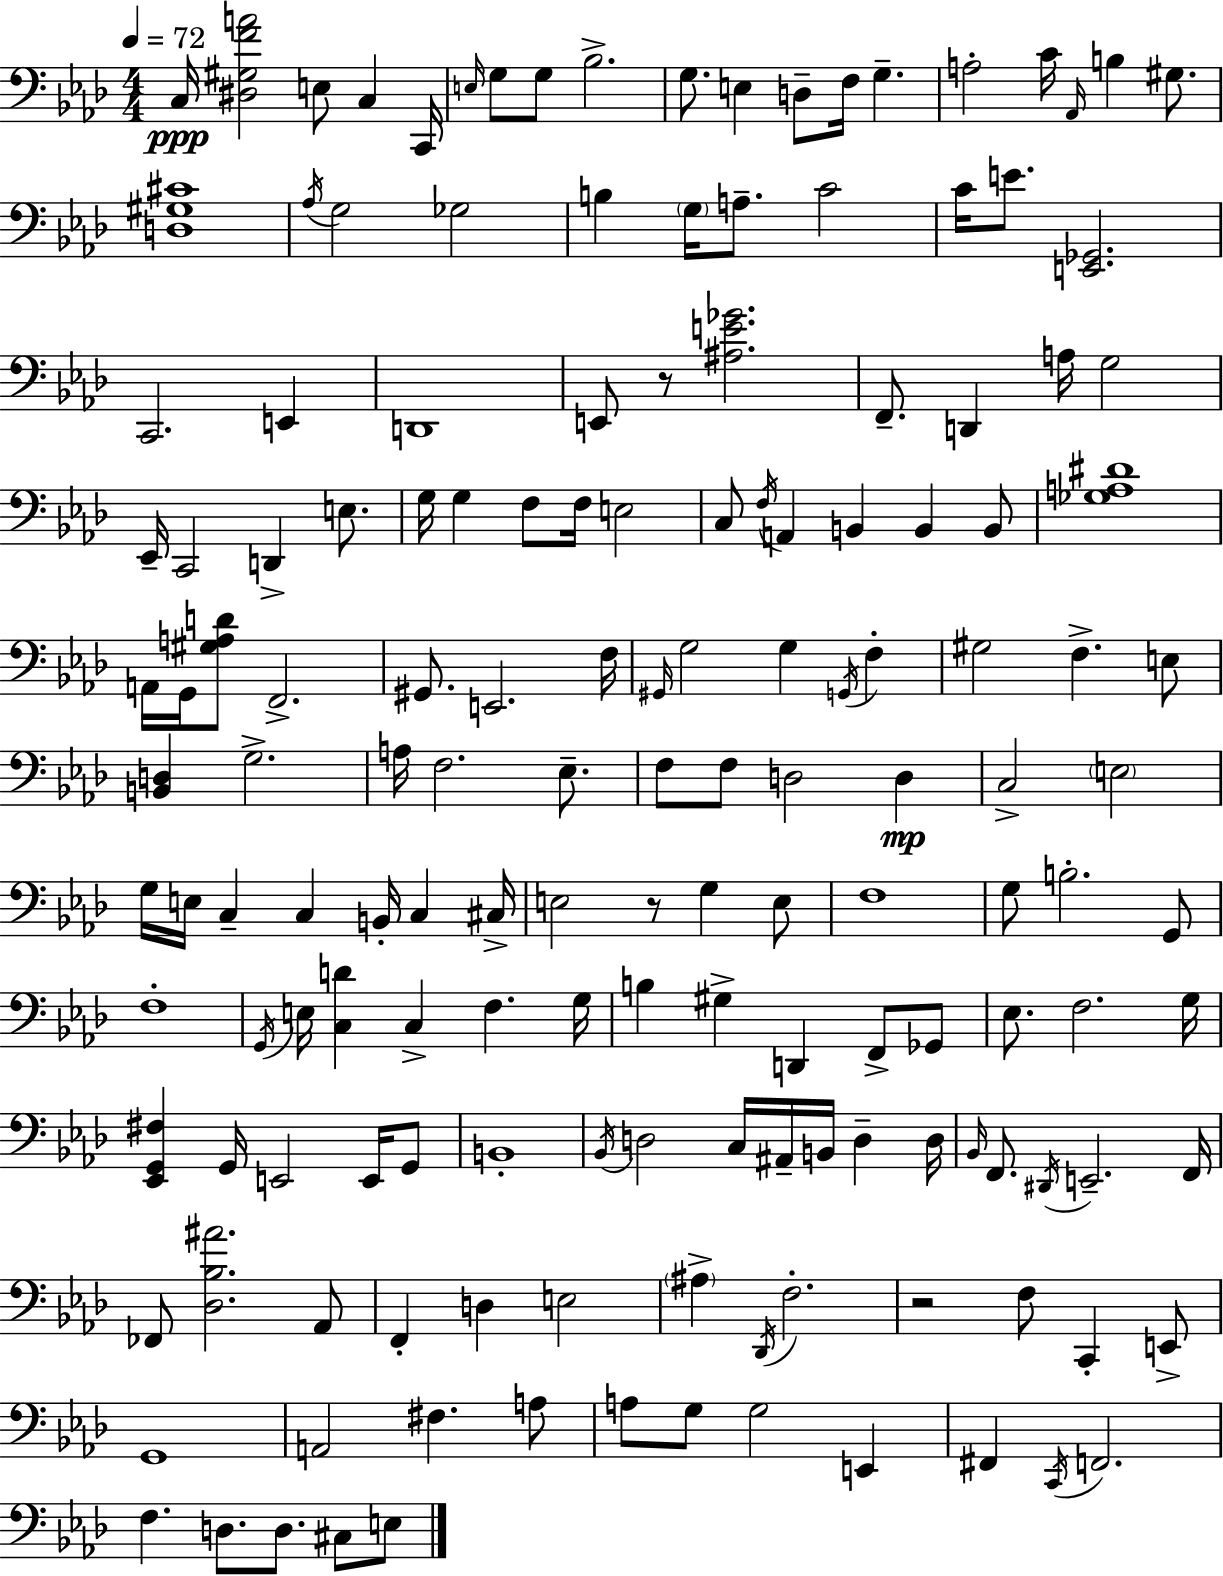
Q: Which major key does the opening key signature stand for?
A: Ab major